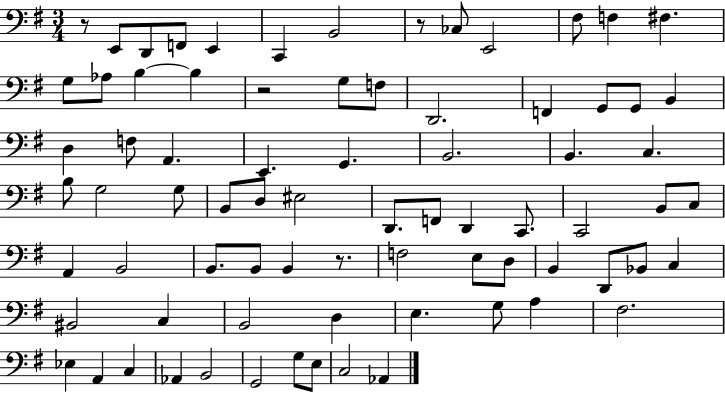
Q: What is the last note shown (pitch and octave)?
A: Ab2